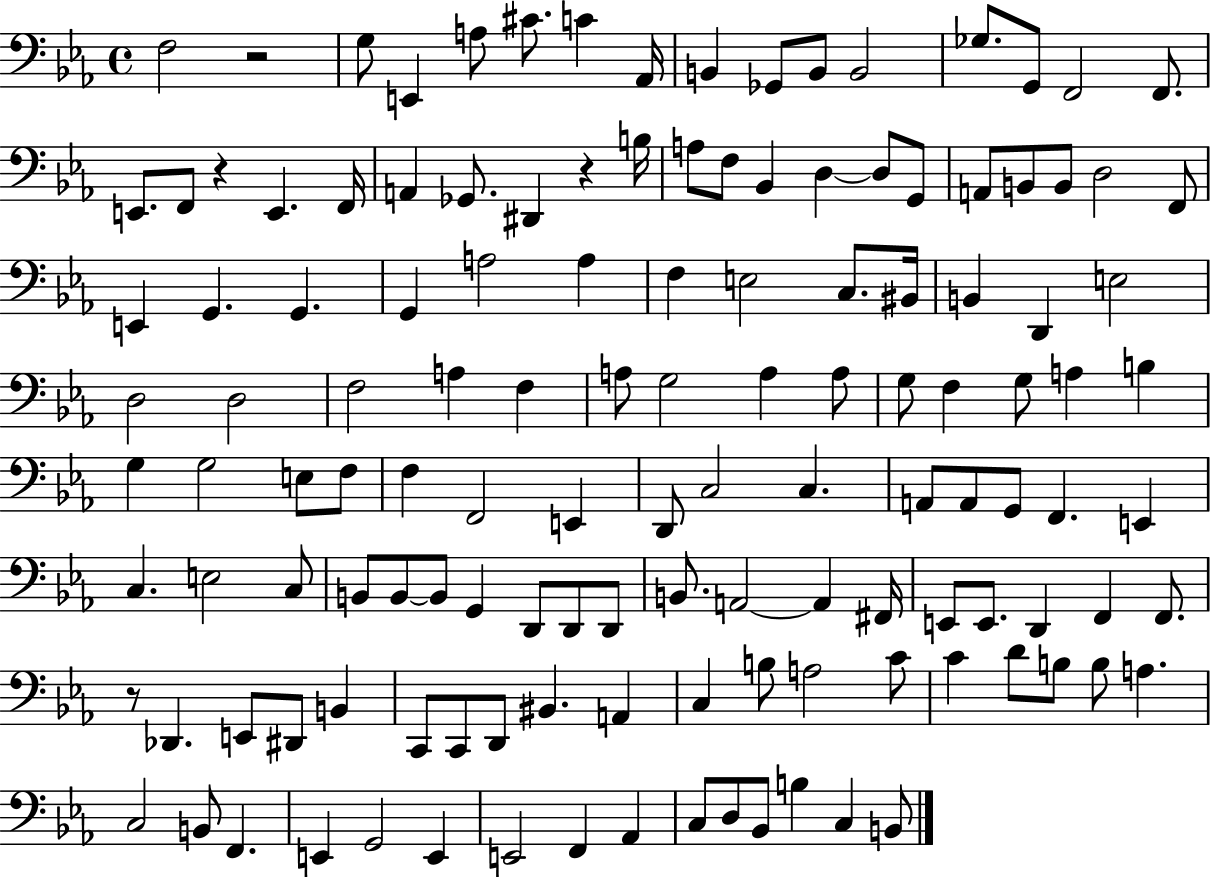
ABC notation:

X:1
T:
M:C
L:1/8
K:Eb clef=bass
F,4 z4 | G, =E,,2 =A, ^C3/2 =C2 _A,,/2 | =B,,2 _G,, =B,, =B,,4 | _G,3/2 =G,, F,,4 F,,3/2 |
=E,,3/2 F,, z2 =E,,3 F,,/2 | =A,,2 _G,,3/2 ^D,,2 z2 =B,/2 | =A, F, B,,2 D,2- D, G,, | =A,, =B,, =B,, D,4 F,, |
=E,,2 G,,3 G,,3 | G,,2 =A,4 =A,2 | F,2 =E,4 C,3/2 ^B,,/2 | =B,,2 D,,2 =E,4 |
D,4 D,4 | F,4 =A,2 F,2 | =A, G,4 =A,2 =A, | G, F,2 G, =A,2 =B,2 |
G,2 G,4 =E, F, | F,2 F,,4 =E,,2 | D,, C,4 C,3 | =A,, =A,, G,, F,,3 =E,,2 |
C,3 =E,4 C, | =B,, =B,,- =B,, G,,2 D,, D,, D,, | =B,,3/2 =A,,4- =A,,2 ^F,,/2 | =E,, =E,,3/2 D,,2 F,,2 F,,3/2 |
z _D,,3 =E,, ^D,, =B,,2 | C,, C,, D,, ^B,,3 =A,,2 | C,2 =B, =A,4 C | C2 D =B, =B, =A,3 |
C,4 =B,, F,,3 | =E,,2 G,,4 =E,,2 | =E,,4 F,,2 A,,2 | C, D, B,, =B,2 C,2 =B,, |]